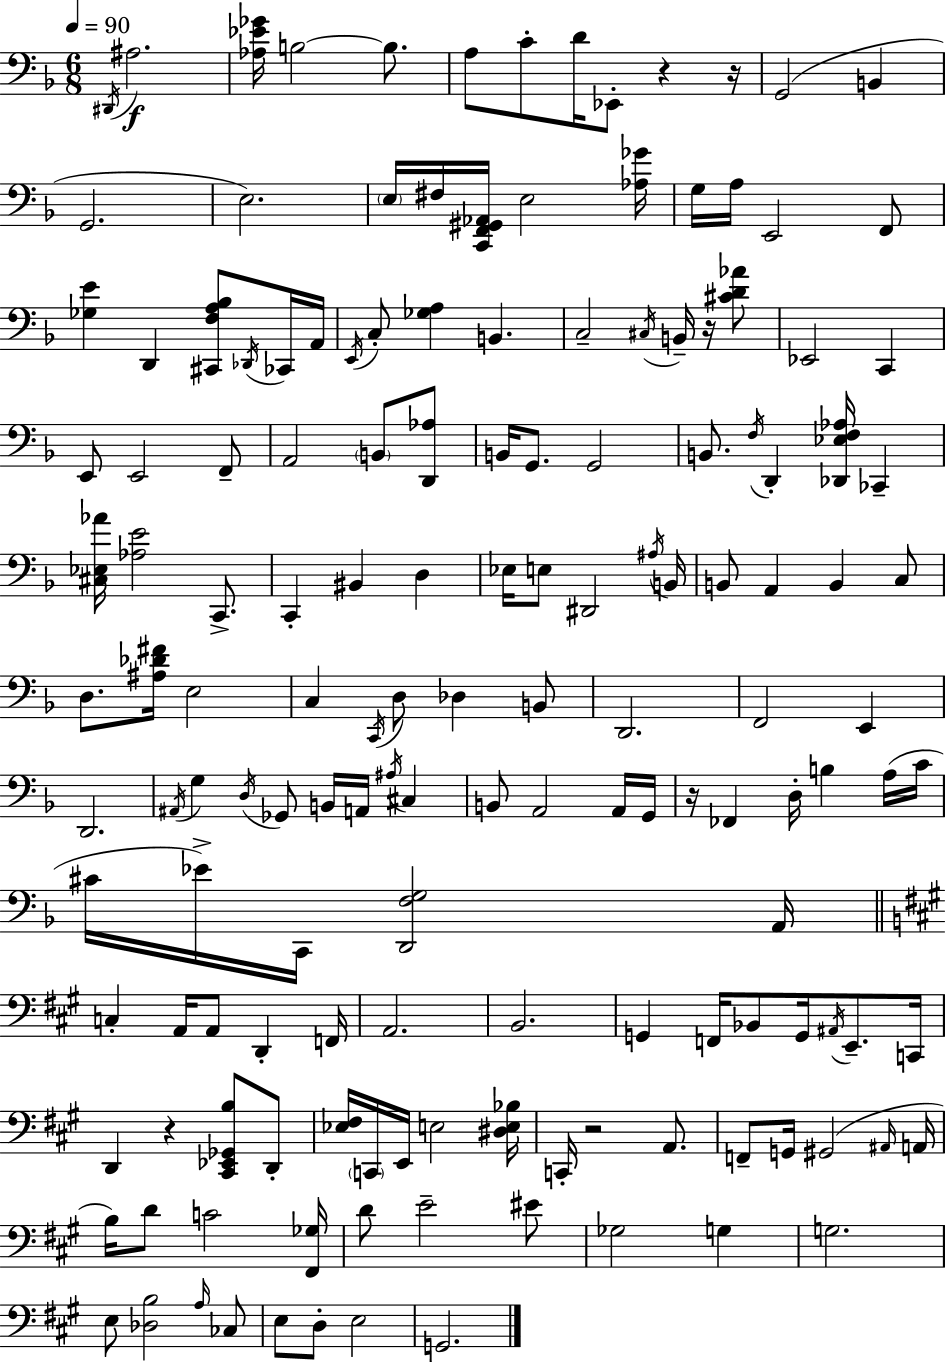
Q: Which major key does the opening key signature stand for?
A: F major